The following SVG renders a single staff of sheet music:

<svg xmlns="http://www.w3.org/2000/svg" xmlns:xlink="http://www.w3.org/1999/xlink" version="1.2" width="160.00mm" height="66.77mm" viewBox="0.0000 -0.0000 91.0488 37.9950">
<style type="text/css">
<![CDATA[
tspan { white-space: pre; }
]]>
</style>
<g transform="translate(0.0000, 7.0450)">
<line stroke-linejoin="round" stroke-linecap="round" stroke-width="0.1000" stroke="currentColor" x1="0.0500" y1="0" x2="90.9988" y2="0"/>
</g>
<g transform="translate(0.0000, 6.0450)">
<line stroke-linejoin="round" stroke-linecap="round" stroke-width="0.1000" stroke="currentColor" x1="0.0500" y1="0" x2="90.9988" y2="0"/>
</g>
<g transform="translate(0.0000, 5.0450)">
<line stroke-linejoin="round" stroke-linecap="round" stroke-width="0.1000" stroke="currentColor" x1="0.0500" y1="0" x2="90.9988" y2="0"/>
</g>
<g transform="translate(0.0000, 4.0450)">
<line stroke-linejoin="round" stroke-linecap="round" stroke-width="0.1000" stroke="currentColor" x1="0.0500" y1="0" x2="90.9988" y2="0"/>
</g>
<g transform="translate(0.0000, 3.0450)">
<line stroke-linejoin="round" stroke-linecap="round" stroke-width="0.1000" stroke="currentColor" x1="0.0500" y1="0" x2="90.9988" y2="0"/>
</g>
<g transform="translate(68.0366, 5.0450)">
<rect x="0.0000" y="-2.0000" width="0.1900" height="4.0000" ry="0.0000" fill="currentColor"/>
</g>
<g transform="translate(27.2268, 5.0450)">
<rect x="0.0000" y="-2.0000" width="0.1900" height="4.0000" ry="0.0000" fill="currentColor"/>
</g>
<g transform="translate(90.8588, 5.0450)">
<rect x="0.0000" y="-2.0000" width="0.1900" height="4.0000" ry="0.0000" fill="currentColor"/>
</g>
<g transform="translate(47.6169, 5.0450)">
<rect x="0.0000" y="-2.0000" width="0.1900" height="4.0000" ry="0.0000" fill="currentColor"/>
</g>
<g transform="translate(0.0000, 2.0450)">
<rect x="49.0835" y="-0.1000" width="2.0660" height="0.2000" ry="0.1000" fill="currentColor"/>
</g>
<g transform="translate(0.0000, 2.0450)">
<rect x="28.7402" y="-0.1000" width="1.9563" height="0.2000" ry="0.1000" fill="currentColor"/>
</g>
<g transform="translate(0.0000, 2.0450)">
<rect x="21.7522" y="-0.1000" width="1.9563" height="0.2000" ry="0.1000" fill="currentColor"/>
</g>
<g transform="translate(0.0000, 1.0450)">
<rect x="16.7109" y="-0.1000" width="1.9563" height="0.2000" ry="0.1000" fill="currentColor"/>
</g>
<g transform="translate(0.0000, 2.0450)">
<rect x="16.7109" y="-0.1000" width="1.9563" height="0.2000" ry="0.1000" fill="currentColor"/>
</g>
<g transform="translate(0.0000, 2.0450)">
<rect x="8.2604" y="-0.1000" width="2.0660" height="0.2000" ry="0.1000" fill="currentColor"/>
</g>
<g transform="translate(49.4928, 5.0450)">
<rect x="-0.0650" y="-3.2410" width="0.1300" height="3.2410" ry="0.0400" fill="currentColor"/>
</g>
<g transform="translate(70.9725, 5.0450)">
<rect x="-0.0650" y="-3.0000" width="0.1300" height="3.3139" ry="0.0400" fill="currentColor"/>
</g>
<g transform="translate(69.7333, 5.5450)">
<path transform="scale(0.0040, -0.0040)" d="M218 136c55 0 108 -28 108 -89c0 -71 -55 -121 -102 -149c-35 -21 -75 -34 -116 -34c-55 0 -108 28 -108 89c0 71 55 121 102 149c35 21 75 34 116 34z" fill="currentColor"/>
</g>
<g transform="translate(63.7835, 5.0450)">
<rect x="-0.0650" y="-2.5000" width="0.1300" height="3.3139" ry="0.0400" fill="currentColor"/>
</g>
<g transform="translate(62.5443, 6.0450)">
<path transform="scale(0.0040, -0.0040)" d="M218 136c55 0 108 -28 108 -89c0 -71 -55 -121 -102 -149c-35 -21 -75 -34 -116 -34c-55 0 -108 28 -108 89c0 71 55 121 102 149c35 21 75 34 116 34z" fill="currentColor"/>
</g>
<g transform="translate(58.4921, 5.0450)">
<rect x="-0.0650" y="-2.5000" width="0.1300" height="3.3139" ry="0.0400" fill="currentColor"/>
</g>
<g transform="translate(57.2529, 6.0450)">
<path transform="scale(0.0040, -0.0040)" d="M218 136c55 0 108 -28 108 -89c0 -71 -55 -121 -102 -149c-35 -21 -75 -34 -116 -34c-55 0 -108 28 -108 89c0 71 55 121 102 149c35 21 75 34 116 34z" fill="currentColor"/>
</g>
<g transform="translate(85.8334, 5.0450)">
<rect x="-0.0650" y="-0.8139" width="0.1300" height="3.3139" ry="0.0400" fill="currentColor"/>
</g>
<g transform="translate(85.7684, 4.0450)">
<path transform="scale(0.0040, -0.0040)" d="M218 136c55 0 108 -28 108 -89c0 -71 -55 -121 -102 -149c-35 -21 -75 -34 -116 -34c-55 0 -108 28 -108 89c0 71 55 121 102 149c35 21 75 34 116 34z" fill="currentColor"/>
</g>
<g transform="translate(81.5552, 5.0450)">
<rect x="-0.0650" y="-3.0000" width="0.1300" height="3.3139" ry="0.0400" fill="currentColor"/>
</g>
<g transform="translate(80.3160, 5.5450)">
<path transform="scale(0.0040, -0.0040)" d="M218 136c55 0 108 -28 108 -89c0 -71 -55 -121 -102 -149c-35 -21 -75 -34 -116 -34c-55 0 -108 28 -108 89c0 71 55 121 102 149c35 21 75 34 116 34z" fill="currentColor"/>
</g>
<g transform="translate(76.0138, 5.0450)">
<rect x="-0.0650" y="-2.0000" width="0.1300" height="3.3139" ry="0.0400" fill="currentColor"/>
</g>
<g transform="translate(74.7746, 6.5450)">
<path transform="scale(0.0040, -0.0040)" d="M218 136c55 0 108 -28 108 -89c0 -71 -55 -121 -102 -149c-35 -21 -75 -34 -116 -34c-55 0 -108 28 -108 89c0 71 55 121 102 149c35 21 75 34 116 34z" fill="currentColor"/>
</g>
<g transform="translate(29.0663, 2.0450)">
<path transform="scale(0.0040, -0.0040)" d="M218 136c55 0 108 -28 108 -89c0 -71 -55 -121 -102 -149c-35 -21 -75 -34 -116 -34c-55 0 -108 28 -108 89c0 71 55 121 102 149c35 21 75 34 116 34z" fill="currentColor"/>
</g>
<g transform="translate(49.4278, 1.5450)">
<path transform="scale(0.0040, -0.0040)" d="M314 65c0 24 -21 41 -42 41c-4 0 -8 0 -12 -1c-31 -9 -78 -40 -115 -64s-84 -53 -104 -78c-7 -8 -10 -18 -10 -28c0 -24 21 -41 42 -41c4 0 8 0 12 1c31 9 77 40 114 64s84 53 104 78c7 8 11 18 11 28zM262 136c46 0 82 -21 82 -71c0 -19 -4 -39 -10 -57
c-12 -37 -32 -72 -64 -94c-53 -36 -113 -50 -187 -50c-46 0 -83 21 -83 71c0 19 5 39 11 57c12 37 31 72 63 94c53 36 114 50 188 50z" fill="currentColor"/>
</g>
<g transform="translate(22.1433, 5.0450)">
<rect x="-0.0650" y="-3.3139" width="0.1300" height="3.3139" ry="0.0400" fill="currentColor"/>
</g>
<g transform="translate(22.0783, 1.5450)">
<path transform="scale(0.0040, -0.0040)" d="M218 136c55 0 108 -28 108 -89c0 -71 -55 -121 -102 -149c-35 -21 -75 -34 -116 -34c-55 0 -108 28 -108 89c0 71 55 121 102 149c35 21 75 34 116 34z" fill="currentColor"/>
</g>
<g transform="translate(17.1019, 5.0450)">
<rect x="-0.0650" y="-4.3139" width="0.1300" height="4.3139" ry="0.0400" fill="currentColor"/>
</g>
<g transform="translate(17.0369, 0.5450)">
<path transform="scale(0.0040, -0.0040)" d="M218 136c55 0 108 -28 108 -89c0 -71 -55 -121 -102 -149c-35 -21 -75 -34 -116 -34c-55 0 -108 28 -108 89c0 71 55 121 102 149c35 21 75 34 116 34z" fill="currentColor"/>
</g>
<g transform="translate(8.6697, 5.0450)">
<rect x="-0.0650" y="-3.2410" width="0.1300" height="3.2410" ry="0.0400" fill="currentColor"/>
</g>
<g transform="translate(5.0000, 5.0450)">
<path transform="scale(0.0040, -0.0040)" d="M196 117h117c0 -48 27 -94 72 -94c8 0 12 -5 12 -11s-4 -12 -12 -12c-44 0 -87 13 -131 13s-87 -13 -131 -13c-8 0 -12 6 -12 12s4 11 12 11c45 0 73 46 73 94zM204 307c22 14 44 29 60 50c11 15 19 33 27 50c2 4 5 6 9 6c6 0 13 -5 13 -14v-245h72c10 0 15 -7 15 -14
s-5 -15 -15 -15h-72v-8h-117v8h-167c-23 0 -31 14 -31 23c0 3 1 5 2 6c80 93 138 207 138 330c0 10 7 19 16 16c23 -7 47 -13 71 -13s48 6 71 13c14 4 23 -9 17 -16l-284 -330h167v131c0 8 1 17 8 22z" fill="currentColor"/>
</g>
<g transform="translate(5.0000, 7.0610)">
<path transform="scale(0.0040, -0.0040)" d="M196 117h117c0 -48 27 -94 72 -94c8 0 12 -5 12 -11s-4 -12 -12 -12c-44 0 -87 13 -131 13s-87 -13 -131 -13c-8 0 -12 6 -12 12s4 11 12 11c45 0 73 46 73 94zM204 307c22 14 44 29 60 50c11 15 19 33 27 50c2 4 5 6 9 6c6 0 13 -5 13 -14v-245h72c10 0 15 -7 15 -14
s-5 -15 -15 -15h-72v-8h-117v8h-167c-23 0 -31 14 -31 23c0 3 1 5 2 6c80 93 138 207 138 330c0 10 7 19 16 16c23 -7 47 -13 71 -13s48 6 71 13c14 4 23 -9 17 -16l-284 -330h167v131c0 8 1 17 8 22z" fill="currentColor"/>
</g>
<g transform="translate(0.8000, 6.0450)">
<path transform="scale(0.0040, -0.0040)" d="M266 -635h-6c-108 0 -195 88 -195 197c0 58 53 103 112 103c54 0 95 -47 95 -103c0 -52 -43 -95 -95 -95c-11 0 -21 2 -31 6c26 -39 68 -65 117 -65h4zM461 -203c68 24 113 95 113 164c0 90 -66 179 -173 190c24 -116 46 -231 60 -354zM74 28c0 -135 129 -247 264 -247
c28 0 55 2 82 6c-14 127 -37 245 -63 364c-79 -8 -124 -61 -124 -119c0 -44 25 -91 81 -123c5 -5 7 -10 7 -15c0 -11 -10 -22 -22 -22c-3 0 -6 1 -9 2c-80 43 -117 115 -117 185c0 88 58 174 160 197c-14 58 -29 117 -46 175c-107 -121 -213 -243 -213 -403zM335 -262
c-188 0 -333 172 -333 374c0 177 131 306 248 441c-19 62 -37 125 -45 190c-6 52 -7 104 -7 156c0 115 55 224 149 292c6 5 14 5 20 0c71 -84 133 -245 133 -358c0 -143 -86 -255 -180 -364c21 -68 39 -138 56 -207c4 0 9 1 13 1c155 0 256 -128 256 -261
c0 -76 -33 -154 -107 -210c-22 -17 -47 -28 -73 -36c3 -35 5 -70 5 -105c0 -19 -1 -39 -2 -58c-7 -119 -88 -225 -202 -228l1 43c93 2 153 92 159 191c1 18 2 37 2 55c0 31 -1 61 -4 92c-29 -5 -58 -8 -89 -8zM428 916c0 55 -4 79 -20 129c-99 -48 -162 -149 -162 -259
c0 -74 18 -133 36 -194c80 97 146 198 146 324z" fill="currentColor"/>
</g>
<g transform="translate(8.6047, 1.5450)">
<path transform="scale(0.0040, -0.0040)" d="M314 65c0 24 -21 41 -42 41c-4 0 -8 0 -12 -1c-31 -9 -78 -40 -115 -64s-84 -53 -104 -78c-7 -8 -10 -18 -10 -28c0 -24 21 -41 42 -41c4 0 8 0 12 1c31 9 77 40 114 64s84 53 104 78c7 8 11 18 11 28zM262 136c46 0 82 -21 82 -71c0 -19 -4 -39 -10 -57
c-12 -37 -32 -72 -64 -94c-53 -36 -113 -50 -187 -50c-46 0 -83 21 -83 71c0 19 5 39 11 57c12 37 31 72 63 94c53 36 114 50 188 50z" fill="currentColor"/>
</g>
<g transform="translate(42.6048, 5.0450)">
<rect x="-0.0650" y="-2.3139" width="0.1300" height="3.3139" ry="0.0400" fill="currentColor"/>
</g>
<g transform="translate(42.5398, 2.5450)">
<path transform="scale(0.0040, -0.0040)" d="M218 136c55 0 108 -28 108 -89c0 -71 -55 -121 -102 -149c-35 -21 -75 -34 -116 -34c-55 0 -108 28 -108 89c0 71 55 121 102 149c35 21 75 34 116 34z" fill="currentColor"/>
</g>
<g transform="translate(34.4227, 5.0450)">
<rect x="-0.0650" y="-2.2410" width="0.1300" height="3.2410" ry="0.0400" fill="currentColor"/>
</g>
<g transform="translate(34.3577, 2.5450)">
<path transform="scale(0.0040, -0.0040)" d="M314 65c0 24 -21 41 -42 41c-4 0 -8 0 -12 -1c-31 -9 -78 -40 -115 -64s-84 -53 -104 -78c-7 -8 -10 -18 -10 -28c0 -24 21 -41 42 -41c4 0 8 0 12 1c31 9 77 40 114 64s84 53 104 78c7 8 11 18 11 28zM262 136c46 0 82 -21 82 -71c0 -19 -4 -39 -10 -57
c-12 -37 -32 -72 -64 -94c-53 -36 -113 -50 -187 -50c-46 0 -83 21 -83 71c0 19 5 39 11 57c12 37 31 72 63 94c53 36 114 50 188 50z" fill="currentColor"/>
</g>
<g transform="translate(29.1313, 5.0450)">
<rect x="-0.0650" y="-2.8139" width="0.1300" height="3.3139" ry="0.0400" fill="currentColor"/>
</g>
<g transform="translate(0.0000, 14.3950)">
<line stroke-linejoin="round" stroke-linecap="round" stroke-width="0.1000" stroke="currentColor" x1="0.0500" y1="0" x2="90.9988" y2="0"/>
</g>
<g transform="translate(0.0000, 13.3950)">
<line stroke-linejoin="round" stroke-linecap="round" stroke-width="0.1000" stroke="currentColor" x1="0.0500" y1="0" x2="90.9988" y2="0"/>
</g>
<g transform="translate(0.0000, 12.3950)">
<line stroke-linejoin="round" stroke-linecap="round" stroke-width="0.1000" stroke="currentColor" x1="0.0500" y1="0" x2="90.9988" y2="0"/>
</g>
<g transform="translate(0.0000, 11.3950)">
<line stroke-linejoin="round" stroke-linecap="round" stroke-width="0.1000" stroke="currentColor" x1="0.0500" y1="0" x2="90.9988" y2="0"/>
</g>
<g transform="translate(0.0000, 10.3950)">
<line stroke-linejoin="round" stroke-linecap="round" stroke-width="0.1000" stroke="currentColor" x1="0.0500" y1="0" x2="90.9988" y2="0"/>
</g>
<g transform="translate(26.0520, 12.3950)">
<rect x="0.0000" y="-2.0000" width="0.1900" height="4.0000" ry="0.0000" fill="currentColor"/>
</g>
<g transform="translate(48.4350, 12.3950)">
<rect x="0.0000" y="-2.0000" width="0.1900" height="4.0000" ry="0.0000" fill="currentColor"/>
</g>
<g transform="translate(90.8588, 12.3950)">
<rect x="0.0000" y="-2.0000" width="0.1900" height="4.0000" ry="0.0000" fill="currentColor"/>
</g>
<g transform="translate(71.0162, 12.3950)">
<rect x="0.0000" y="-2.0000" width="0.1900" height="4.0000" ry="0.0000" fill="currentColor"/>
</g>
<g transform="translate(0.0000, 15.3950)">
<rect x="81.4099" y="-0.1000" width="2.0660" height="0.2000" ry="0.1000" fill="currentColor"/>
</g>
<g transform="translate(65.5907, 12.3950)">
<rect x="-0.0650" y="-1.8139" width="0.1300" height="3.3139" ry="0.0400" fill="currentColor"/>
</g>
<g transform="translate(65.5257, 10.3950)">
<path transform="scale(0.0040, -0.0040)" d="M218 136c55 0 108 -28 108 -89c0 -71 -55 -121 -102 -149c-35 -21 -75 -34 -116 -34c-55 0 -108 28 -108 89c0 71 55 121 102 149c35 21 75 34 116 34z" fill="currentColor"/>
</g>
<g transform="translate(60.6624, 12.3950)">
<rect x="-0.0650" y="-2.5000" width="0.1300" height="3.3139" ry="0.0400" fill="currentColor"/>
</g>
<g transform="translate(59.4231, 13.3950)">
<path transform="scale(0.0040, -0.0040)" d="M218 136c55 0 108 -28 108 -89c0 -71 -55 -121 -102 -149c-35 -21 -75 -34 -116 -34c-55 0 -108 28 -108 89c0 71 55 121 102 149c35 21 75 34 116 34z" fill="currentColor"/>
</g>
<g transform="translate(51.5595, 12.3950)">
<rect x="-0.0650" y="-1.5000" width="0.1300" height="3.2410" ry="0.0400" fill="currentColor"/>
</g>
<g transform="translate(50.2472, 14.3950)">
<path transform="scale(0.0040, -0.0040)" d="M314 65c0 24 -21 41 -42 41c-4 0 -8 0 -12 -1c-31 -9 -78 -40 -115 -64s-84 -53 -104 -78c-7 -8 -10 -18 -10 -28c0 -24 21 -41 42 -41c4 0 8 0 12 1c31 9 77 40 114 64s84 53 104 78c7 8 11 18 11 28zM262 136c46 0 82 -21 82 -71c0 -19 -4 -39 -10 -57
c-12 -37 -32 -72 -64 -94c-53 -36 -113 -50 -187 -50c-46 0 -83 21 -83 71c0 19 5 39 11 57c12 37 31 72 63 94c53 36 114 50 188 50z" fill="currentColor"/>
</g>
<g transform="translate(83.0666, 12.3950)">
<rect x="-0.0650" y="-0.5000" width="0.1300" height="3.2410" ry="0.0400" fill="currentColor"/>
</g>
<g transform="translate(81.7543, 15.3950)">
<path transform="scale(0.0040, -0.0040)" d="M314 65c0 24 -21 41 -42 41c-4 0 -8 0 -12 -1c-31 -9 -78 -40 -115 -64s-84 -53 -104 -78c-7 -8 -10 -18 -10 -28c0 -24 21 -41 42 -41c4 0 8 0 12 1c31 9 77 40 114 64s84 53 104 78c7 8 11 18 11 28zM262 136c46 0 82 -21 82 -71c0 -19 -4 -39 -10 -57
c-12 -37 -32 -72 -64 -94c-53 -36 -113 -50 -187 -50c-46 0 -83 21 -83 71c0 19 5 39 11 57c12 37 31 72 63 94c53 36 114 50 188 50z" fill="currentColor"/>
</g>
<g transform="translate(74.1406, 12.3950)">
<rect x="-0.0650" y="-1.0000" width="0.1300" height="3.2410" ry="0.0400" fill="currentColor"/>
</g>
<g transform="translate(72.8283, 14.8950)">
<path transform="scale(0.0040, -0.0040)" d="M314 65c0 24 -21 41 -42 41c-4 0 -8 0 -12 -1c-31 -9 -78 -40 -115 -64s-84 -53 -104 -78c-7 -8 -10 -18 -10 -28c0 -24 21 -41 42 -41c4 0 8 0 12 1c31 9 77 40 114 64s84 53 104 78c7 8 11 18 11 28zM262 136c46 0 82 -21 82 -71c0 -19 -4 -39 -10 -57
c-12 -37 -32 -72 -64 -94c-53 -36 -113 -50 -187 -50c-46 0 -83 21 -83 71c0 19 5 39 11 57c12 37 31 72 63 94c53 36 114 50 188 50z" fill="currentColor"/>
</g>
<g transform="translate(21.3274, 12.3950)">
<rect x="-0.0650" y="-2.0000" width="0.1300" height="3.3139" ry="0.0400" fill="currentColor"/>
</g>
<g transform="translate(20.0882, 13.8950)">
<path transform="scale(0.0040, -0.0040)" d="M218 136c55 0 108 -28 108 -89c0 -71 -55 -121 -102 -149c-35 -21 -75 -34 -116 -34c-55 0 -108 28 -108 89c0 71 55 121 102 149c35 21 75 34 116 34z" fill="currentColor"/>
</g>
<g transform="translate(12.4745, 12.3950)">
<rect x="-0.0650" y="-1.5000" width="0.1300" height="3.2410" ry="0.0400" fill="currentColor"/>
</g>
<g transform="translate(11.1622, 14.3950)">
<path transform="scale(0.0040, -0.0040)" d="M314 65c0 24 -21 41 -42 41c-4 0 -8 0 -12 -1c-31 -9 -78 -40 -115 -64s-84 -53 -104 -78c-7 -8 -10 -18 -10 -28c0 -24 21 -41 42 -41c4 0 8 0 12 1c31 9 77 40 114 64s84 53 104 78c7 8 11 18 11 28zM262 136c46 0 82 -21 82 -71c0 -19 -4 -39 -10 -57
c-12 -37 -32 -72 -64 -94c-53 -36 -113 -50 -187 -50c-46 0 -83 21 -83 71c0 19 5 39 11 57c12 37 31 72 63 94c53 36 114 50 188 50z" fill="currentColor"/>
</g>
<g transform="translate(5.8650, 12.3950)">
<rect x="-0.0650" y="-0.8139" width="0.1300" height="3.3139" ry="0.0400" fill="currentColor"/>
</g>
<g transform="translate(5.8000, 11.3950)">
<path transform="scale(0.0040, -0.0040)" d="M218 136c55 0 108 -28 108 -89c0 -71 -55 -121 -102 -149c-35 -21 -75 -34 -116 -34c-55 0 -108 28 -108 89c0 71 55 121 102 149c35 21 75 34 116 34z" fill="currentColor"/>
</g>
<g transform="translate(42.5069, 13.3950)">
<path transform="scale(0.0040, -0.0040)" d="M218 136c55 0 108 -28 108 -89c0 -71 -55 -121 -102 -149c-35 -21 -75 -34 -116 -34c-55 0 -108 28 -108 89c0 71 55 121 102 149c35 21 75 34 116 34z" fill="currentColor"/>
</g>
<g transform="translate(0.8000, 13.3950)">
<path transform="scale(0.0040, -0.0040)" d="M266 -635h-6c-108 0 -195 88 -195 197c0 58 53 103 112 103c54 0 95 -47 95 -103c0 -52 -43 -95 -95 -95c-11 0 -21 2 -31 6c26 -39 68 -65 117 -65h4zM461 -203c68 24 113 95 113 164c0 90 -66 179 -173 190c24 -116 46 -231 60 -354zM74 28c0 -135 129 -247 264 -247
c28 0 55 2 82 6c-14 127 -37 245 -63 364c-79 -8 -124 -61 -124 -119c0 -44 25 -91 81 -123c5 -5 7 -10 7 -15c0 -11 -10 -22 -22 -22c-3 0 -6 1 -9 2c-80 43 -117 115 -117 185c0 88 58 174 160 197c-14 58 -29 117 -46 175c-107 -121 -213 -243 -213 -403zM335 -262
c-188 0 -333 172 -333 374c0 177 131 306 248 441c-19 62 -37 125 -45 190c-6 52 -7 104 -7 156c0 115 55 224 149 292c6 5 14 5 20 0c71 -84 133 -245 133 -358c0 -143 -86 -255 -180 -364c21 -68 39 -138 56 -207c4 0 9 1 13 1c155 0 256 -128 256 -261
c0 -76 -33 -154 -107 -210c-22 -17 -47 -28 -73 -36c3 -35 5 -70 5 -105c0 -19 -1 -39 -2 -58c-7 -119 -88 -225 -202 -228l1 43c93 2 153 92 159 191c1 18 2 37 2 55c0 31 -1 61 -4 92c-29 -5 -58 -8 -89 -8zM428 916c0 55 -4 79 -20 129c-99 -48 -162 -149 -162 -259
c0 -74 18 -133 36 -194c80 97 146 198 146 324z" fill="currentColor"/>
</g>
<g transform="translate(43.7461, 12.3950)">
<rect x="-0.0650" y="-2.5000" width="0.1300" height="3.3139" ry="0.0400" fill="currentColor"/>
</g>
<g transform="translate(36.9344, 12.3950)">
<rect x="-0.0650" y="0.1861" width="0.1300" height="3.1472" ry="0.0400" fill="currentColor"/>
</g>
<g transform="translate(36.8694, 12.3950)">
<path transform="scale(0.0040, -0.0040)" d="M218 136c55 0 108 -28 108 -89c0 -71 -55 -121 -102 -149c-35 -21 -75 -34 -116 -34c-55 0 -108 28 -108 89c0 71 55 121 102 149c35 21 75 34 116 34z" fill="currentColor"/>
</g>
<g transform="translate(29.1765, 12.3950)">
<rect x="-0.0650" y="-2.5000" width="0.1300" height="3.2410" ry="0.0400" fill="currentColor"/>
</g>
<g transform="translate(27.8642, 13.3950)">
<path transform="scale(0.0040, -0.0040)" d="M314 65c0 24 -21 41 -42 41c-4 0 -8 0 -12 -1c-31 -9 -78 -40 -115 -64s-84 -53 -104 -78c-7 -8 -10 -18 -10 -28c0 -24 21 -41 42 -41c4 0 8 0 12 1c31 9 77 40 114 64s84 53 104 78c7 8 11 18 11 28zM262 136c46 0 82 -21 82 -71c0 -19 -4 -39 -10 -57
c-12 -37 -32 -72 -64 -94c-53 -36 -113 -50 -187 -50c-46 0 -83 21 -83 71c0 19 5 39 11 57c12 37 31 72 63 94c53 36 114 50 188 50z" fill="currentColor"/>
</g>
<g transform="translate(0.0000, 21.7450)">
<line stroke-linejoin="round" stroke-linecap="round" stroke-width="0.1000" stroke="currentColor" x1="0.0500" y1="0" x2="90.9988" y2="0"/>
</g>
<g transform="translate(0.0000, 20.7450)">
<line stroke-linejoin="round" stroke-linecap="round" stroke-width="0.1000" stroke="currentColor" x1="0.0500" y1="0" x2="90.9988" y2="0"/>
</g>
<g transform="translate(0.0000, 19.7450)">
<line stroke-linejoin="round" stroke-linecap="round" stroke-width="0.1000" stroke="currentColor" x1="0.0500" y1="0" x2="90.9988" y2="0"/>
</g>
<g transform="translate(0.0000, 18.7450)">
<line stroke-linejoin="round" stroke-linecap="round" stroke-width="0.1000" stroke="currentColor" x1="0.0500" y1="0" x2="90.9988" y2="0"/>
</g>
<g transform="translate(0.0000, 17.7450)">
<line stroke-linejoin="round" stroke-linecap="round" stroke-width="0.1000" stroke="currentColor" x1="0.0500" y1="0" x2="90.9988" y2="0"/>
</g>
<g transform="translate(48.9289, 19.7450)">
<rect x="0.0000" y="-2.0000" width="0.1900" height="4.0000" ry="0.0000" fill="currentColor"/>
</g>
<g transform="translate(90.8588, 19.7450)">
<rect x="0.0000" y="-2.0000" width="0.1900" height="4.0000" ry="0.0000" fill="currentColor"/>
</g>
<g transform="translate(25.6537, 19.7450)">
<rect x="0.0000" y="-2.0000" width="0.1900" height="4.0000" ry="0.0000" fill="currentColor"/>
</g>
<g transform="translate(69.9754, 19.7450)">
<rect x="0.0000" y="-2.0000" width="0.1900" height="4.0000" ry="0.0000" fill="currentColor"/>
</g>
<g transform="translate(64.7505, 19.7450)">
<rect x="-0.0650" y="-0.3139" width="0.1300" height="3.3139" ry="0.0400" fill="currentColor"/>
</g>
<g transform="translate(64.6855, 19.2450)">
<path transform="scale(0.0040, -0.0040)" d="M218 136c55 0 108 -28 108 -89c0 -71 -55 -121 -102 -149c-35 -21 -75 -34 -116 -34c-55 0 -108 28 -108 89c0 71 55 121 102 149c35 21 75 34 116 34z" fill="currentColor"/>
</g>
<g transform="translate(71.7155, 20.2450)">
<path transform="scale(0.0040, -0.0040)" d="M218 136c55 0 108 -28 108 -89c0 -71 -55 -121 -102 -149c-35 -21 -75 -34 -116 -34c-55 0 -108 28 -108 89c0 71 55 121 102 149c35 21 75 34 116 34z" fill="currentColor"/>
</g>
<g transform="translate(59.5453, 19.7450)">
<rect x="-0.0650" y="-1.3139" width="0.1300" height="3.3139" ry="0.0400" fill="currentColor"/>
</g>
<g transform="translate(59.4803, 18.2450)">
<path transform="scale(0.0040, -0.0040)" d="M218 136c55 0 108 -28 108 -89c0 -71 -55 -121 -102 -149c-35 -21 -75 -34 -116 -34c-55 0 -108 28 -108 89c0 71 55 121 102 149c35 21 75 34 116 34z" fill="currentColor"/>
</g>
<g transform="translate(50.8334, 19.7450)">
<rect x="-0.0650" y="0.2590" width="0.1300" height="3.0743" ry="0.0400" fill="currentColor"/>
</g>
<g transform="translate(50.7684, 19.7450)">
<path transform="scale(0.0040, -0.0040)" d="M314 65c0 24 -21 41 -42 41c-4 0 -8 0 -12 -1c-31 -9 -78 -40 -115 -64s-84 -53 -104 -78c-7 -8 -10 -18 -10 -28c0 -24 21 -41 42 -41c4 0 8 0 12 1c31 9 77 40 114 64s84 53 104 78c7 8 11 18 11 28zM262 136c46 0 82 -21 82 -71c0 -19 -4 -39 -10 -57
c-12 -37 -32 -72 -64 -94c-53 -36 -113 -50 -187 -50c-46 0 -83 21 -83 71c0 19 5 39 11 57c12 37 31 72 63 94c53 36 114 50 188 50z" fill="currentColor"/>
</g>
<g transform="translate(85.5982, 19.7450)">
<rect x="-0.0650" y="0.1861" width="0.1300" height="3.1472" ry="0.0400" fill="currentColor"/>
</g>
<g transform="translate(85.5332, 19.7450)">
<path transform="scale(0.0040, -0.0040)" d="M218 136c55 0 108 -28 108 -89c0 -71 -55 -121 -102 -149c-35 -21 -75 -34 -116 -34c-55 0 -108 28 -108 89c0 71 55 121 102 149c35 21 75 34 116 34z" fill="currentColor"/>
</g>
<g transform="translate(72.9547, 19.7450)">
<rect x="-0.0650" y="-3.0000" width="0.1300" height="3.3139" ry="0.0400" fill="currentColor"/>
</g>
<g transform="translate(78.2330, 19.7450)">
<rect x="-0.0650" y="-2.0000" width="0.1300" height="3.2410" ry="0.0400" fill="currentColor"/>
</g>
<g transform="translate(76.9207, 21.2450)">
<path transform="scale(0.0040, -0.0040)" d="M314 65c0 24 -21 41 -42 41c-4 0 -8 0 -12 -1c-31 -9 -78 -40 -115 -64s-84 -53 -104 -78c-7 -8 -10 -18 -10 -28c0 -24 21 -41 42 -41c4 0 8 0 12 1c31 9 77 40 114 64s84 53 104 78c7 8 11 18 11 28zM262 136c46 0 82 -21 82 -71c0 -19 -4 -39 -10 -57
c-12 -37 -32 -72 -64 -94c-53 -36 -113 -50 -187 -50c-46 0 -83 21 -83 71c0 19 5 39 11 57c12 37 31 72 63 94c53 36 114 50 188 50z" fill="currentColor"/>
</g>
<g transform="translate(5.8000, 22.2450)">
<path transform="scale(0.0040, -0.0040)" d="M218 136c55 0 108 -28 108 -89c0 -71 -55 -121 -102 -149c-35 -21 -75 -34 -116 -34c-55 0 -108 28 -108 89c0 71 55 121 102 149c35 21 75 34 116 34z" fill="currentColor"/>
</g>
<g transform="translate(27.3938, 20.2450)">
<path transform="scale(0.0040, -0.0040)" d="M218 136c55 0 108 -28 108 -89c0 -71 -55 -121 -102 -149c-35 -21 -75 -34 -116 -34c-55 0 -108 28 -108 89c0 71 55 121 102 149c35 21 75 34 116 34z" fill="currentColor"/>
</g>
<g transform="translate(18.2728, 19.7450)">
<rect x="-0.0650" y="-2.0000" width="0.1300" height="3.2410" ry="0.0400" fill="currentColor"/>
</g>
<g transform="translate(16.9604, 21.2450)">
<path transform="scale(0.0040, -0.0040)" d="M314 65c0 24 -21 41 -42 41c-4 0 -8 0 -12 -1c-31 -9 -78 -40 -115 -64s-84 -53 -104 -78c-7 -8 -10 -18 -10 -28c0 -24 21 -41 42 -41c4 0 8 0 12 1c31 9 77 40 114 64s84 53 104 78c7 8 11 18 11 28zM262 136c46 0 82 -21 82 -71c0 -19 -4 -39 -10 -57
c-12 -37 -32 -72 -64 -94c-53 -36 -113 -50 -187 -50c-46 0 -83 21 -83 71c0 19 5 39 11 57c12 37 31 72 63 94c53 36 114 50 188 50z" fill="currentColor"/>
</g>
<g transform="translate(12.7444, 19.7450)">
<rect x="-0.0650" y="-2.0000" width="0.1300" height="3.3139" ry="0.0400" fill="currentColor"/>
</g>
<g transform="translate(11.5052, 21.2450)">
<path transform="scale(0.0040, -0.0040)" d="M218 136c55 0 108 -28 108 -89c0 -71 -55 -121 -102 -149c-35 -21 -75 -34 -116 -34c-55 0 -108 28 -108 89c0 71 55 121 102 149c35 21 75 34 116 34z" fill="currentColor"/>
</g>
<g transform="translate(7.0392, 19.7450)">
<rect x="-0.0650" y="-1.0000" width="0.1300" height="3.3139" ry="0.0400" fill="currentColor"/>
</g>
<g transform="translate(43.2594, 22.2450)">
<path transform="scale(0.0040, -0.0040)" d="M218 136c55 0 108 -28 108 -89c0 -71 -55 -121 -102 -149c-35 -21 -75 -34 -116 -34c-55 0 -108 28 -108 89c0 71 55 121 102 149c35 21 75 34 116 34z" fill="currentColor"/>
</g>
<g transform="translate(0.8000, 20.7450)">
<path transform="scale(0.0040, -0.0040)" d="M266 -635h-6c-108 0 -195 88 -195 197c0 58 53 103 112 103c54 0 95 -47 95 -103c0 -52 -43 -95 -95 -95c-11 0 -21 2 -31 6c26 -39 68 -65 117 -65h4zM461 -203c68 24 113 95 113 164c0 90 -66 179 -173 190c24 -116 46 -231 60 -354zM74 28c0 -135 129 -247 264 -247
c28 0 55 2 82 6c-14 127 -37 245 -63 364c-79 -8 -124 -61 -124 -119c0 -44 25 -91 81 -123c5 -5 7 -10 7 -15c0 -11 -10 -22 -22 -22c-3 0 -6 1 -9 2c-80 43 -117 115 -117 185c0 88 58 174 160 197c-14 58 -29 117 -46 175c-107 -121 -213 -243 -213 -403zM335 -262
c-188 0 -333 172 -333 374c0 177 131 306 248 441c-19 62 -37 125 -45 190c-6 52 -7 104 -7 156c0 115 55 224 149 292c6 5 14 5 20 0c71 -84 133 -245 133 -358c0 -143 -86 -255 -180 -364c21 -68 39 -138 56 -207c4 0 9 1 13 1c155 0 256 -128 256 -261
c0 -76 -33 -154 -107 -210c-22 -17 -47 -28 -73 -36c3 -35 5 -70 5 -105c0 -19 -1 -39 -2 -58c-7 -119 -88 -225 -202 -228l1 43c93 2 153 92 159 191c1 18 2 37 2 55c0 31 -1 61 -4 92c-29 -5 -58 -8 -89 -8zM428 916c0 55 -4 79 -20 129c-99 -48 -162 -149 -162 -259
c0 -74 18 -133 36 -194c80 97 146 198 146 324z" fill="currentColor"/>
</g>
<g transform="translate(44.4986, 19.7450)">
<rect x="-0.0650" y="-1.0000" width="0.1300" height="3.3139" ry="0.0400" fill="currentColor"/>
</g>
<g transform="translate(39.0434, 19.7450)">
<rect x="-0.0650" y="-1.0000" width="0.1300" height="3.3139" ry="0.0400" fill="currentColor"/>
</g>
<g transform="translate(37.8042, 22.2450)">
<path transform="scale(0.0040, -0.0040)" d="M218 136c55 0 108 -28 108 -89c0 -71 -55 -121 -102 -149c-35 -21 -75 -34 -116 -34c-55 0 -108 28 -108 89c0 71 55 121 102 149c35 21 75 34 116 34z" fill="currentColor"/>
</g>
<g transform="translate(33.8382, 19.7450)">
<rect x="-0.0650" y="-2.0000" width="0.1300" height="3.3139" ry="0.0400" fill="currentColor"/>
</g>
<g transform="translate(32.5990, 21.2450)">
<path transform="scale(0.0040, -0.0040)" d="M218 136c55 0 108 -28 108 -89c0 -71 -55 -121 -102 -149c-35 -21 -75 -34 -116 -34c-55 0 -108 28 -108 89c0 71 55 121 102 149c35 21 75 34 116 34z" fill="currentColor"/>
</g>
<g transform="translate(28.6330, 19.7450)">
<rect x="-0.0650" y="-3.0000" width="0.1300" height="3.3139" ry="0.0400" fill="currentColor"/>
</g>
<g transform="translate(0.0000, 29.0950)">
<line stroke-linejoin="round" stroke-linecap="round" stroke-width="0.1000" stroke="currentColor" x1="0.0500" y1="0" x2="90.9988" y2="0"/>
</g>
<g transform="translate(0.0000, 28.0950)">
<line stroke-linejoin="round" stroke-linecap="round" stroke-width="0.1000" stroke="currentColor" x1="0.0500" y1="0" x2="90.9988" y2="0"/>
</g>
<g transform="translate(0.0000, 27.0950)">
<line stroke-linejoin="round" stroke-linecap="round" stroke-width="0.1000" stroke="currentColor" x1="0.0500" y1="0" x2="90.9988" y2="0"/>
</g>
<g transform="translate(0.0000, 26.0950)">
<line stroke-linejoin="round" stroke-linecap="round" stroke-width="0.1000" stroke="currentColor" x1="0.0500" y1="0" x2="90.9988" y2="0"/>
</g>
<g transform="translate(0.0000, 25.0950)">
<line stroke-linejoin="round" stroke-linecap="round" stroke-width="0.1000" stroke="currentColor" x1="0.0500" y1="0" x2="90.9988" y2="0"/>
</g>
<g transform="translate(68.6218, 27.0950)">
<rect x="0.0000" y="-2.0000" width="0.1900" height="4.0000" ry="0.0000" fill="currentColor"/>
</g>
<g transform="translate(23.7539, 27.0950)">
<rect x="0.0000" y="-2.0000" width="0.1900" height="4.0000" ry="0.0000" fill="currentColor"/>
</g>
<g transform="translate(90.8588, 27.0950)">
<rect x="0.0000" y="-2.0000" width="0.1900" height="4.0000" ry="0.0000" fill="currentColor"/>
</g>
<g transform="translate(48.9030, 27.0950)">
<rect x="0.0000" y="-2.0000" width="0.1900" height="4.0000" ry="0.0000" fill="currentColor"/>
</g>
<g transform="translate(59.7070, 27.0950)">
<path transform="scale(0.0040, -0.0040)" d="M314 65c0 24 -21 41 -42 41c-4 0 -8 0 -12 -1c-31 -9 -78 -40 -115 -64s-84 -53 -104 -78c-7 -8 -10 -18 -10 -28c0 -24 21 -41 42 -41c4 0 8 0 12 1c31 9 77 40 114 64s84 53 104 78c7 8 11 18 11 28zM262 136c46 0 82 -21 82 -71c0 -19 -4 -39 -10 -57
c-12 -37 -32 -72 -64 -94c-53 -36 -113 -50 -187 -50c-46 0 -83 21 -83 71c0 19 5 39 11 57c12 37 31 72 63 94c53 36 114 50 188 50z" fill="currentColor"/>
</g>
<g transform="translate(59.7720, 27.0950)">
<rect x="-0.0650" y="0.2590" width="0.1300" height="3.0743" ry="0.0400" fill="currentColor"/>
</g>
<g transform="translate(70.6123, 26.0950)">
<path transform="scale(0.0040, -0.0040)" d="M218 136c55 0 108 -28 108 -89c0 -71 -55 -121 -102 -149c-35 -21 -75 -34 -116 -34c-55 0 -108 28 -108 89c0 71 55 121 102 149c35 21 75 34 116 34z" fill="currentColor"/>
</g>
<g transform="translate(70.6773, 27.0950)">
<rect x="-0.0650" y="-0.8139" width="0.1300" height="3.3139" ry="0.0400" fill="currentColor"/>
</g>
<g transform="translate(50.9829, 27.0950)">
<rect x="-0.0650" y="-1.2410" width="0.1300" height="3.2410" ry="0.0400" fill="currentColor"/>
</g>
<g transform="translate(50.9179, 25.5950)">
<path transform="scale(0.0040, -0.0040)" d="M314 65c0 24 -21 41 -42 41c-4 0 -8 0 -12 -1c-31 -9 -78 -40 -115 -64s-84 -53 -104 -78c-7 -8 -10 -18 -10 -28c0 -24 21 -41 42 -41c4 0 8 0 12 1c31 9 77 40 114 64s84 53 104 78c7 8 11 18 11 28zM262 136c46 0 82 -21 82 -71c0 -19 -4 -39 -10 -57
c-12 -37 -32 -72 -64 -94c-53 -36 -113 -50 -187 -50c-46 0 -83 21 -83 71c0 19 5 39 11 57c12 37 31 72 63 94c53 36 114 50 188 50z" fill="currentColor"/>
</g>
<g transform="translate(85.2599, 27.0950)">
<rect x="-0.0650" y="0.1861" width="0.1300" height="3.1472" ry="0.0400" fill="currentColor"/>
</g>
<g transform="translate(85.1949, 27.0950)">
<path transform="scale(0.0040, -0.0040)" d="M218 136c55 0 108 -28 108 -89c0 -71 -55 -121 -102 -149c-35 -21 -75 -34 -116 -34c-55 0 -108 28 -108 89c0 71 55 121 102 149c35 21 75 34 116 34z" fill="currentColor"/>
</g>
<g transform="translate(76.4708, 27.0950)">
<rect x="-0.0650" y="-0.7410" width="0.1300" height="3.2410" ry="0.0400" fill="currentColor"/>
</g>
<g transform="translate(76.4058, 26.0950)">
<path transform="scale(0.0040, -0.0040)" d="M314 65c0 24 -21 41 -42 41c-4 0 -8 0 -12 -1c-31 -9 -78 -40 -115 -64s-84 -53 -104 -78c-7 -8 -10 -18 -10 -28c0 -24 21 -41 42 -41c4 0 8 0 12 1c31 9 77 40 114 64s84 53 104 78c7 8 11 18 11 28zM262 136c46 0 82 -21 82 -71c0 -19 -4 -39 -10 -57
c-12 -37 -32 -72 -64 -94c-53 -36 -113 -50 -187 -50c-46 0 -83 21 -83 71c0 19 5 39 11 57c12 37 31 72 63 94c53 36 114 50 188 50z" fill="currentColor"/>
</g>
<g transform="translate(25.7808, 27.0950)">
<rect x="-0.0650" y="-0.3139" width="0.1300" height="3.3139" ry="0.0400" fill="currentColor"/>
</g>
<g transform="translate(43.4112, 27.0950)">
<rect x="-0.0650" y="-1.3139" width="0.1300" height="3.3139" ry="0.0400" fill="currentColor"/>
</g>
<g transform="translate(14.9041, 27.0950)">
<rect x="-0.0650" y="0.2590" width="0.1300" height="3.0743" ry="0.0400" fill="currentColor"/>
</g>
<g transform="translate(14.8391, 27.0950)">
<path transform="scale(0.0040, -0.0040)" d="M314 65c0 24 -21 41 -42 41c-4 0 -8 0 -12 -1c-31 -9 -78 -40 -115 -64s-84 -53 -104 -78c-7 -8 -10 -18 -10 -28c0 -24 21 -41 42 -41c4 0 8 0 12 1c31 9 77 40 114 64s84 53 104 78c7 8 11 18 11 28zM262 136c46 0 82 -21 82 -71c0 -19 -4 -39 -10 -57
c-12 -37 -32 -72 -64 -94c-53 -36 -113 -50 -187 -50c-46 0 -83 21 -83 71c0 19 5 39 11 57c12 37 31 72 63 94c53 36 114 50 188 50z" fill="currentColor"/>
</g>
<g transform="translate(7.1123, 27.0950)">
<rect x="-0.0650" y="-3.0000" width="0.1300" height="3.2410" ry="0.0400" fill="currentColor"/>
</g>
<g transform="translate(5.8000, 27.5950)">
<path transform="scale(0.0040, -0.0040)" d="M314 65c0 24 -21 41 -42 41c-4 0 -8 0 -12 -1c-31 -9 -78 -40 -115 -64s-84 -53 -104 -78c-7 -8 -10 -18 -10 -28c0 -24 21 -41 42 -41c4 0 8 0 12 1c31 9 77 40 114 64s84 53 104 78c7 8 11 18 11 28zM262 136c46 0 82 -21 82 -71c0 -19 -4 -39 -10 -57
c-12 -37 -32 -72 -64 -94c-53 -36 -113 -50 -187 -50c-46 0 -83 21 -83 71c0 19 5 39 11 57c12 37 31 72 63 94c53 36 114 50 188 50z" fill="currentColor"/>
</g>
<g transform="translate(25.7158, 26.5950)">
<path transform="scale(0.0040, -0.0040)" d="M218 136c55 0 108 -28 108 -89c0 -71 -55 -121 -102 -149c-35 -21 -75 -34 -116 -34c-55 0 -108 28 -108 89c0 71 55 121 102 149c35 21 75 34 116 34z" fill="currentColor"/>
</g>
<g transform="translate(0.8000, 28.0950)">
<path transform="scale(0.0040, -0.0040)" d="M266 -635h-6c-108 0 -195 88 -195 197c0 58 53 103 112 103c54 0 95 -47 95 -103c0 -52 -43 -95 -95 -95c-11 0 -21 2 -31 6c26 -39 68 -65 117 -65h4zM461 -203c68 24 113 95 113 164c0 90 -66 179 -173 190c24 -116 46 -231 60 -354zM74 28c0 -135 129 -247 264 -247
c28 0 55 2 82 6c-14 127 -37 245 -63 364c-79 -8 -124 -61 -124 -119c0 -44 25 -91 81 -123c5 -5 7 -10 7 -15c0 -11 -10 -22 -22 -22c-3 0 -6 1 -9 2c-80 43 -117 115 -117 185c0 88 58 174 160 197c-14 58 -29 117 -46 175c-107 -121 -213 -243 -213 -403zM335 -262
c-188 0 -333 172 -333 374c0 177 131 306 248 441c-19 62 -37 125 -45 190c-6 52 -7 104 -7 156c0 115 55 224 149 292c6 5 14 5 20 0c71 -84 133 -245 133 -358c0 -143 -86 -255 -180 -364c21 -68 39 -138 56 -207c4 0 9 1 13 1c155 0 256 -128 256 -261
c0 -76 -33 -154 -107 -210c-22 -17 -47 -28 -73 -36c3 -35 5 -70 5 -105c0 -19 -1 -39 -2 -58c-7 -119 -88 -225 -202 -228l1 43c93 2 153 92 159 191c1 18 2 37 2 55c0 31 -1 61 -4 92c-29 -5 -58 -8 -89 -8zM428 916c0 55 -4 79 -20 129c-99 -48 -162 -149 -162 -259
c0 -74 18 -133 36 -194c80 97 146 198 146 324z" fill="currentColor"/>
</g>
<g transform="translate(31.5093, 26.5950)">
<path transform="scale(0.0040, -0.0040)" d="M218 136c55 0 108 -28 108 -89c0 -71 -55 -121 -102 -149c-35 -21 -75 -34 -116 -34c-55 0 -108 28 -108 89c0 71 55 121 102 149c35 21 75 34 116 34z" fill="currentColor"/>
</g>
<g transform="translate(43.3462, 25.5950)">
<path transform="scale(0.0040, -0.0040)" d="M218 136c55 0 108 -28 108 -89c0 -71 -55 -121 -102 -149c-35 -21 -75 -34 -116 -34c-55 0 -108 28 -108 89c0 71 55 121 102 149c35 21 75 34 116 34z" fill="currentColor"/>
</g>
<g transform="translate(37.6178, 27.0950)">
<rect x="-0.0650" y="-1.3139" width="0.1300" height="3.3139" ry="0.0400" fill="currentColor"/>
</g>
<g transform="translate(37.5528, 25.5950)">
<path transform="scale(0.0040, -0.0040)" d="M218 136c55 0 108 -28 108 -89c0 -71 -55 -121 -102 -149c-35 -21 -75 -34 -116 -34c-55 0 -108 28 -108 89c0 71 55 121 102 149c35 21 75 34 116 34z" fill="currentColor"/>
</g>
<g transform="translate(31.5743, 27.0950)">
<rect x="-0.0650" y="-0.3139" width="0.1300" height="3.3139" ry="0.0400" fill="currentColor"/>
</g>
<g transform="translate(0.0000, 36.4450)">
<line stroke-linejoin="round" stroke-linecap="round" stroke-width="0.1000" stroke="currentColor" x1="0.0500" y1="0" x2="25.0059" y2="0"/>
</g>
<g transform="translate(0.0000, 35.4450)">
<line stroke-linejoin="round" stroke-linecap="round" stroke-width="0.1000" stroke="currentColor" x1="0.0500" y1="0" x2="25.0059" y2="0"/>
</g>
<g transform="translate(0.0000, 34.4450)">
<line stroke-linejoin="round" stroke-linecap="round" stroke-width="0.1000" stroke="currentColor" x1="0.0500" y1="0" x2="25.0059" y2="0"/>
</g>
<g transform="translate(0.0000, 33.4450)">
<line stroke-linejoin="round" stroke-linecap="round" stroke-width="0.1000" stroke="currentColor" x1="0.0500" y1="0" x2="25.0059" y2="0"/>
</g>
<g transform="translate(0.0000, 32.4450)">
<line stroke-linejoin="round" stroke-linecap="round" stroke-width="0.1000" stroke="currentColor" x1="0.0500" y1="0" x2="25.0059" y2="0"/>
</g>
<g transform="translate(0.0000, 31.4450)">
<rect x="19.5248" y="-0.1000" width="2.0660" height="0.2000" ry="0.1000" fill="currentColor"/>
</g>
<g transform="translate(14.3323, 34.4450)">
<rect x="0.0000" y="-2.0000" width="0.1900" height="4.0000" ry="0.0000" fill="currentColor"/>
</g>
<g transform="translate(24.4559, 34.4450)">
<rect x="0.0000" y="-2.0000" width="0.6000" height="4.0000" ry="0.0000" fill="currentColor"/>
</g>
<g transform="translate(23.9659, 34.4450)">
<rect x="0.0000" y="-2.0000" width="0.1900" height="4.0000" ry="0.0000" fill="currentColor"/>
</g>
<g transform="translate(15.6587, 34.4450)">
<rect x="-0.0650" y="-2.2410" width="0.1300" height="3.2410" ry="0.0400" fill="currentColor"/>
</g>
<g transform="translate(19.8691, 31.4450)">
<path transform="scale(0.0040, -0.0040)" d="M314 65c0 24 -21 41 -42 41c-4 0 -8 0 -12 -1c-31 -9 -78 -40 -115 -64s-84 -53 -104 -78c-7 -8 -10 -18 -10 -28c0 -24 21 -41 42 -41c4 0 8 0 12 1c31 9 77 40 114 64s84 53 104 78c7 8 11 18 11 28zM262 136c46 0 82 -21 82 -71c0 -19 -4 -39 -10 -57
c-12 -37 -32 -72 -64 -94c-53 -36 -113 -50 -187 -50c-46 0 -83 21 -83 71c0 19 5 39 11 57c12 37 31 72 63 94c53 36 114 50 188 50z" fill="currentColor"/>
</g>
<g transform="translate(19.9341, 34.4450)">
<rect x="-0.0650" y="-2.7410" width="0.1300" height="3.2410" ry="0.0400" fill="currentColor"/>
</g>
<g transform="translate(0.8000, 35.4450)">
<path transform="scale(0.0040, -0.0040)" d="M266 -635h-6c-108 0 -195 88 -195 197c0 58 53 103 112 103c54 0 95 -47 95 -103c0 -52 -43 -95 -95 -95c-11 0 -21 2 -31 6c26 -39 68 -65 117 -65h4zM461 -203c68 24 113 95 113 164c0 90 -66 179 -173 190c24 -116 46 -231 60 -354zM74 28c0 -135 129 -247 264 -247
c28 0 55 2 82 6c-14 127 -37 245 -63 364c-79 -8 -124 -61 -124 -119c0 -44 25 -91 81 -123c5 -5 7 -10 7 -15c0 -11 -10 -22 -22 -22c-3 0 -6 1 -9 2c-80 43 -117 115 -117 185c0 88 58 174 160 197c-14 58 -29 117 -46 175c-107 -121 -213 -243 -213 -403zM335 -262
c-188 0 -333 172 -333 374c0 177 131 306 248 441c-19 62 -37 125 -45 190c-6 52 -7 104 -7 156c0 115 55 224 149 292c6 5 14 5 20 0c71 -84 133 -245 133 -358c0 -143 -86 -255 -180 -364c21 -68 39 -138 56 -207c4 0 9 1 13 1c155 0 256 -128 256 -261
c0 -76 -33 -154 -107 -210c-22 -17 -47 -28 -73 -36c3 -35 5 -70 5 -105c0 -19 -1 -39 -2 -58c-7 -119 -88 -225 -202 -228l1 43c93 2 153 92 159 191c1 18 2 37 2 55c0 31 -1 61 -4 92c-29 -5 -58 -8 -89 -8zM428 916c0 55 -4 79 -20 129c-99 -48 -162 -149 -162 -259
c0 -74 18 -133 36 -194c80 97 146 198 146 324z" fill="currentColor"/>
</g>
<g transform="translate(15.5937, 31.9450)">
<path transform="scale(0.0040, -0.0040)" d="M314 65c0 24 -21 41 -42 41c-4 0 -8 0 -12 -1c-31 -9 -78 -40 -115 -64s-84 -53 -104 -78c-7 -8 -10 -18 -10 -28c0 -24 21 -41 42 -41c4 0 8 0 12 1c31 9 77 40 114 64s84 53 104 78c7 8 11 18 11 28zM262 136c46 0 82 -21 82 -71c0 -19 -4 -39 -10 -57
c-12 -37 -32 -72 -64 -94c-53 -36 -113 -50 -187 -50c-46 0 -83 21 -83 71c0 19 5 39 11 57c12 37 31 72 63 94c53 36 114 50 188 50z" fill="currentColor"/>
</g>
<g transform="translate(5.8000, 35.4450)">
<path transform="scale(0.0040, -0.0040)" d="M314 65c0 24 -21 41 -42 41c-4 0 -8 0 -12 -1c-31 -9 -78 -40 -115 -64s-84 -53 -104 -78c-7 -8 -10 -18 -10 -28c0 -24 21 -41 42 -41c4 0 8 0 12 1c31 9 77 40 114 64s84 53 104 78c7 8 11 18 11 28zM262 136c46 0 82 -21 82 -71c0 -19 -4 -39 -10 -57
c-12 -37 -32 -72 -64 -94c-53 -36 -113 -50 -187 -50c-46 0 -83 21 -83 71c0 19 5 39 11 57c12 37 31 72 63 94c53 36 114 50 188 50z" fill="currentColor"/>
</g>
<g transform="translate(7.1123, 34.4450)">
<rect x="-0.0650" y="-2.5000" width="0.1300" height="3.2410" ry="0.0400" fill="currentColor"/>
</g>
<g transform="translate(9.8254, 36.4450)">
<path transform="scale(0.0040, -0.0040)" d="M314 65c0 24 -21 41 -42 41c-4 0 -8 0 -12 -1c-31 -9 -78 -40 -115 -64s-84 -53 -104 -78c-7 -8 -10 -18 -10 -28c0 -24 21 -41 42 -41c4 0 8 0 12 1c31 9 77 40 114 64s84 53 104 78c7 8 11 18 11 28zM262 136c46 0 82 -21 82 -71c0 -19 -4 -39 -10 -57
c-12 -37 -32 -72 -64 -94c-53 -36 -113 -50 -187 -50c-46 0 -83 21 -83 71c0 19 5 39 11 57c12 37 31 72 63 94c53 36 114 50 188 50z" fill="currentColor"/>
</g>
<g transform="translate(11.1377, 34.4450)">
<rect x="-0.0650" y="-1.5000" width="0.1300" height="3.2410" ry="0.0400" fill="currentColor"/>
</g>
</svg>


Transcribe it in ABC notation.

X:1
T:
M:4/4
L:1/8
K:C
b4 d'2 b2 | a2 g4 g2 | b4 G2 G2 | A2 F2 A2 d2 |
d2 E4 F2 | G4 B2 G2 | E4 G2 f2 | D4 C4 |
D2 F2 F4 | A2 F2 D2 D2 | B4 e2 c2 | A2 F4 B2 |
A4 B4 | c2 c2 e2 e2 | e4 B4 | d2 d4 B2 |
G4 E4 | g4 a4 |]